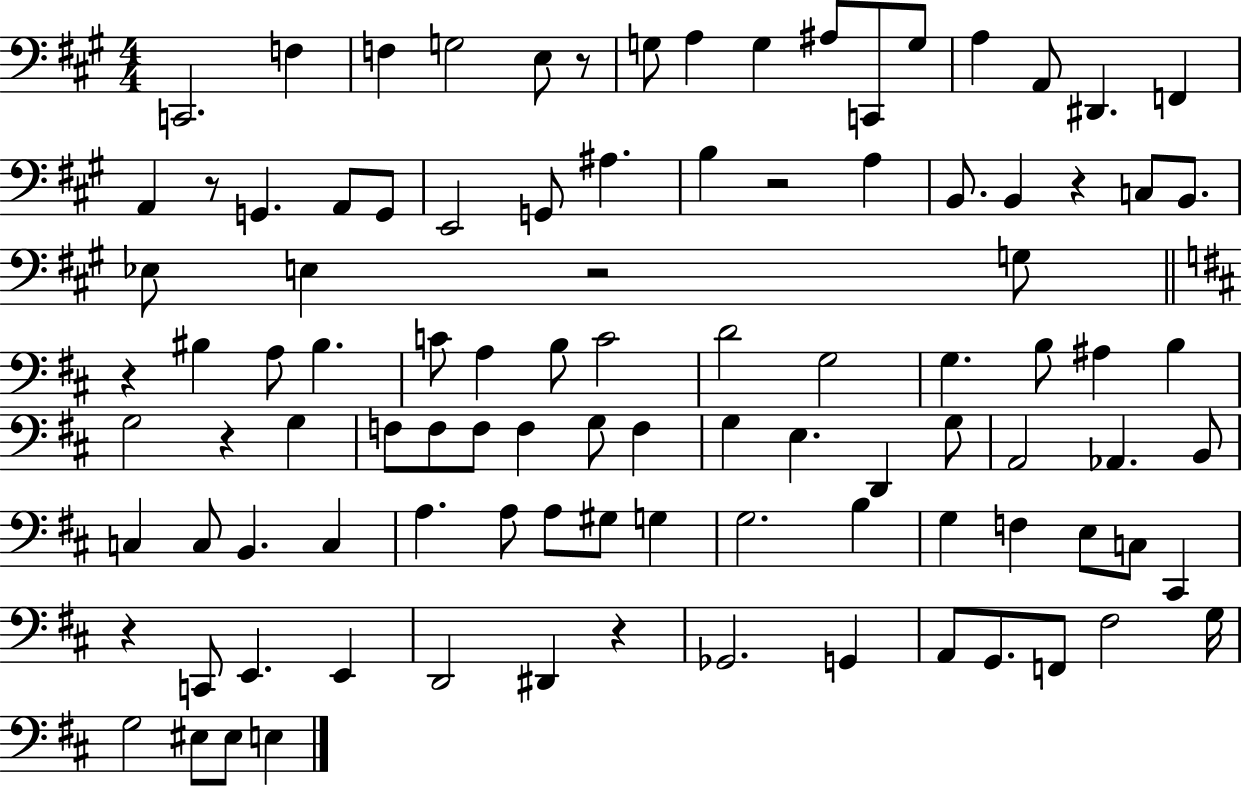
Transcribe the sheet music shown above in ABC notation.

X:1
T:
M:4/4
L:1/8
K:A clef=bass
=C,,6 =F,2 | =F,2 =G,4 E, z | =G, A,2 =G,2 ^A, =C,, =G, | A,2 A,, ^D,,3 =F,,2 |
A,,2 z =G,,3 A,, =G,, | E,,4 =G,, ^A,3 | B,2 z4 A,2 | B,,3/2 B,,2 z2 =C, B,,3/2 |
_E, =E,2 z4 =G, ||
K:D clef=bass
z2 ^B,2 A, ^B,3 | =C A,2 B, =C4 | D4 G,4 | G,3 B, ^A,2 B,2 |
G,4 z2 G,2 | =F, =F, =F, =F,2 G, =F,2 | G,2 E,3 D,,2 G, | A,,4 _A,,3 B,, |
=C,2 =C, B,,3 =C,2 | A,3 A, A, ^G, =G,2 | G,6 B,2 | G,2 =F,2 E, =C, ^C,,2 |
z2 =C,, E,,3 E,,2 | D,,4 ^D,,2 z2 | _G,,6 =G,,2 | A,, G,,3/2 =F,, ^F,4 G,/2 |
G,4 ^E, ^E, =E,2 |]